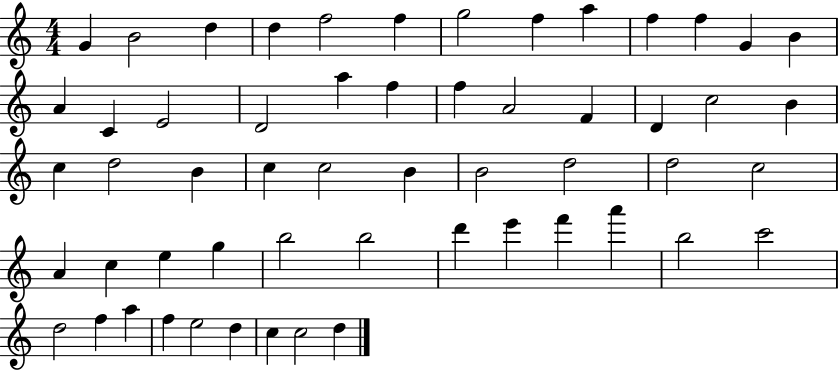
X:1
T:
M:4/4
L:1/8
K:C
G2 B4 d2 | d2 f4 f2 | g4 f2 a2 | f2 f2 G2 B2 |
A2 C2 E4 | D4 a2 f2 | f2 A4 F2 | D2 c4 B2 |
c2 d4 B2 | c2 c4 B2 | B4 d4 | d4 c4 |
A2 c2 e2 g2 | b4 b4 | d'2 e'2 f'2 a'2 | b4 c'4 |
d4 f2 a2 | f2 e4 d2 | c2 c4 d2 |]